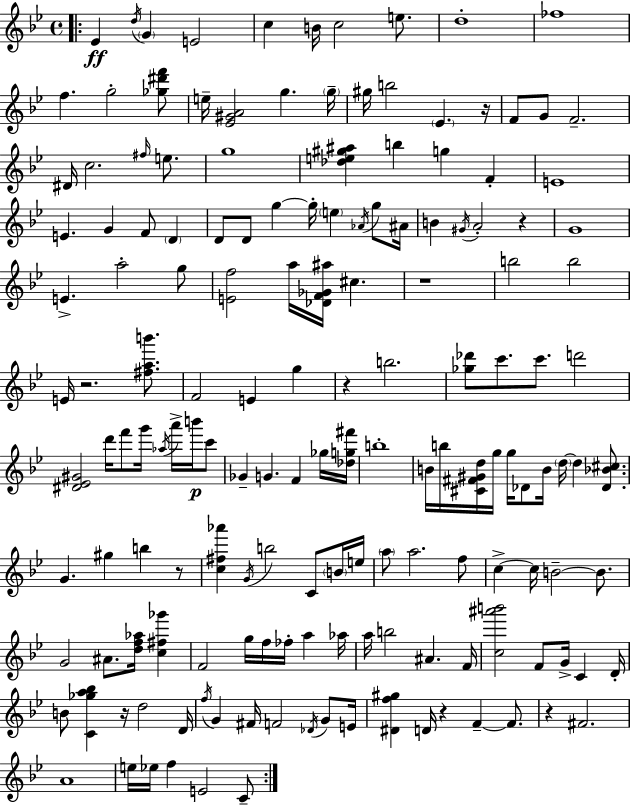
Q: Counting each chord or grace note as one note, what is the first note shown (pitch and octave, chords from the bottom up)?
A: Eb4